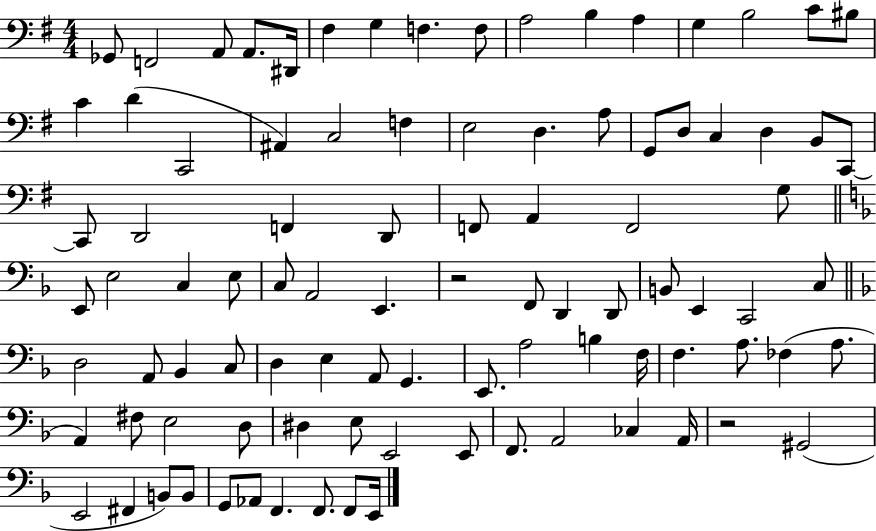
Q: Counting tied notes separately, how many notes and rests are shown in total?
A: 94